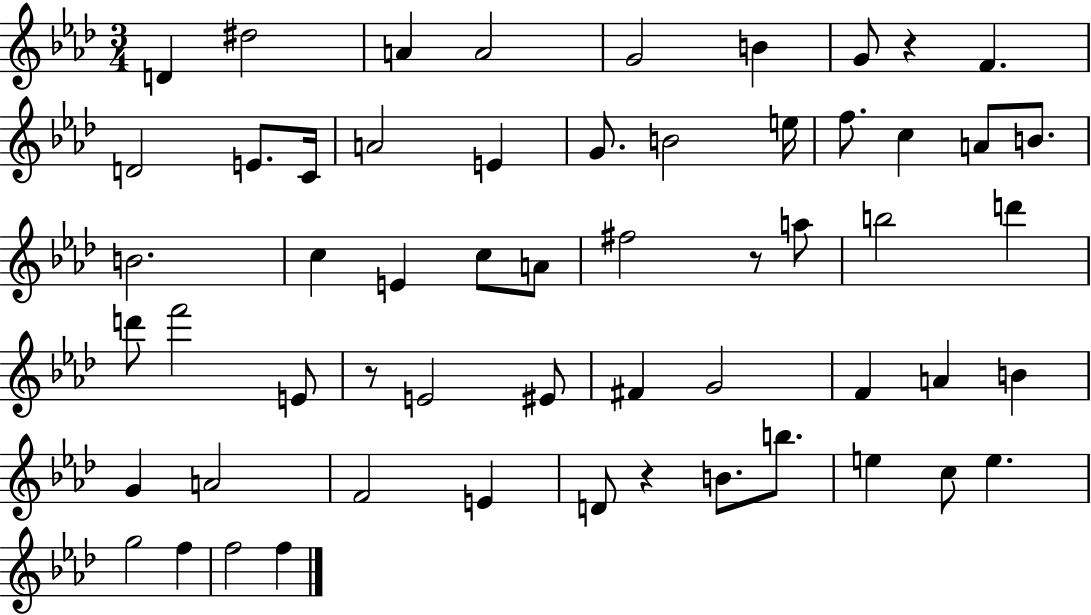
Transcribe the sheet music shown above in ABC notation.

X:1
T:
M:3/4
L:1/8
K:Ab
=D2 ^d4 | =A2 =A4 | G4 =B2 | G z2 F3 |
=D4 =E3/2 C/2 | =A4 =E2 | G3/2 =B4 =e/2 | f3/2 c2 =A =B3/2 |
=B6 | c2 =E2 c =A | ^f4 z =a | =b4 =d'2 |
=d' f'4 =E | z =E4 ^E | ^F2 G4 | F2 =A2 =B2 |
G2 =A4 | F4 =E2 | =D z2 =B3/2 =b3/2 | =e2 c =e3 |
g4 f2 | f4 f2 |]